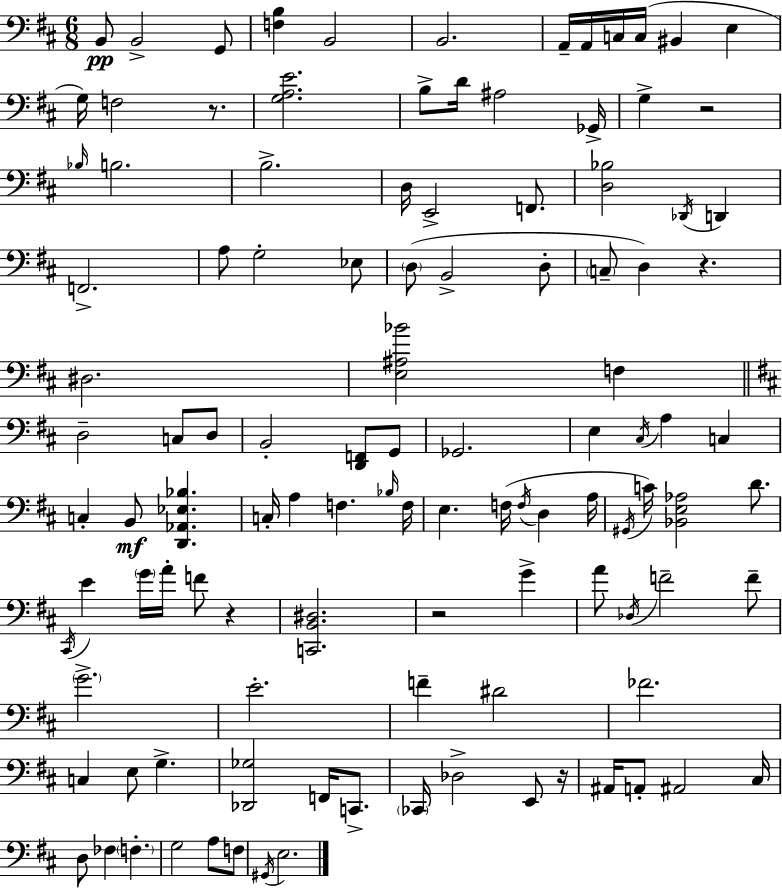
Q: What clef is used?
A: bass